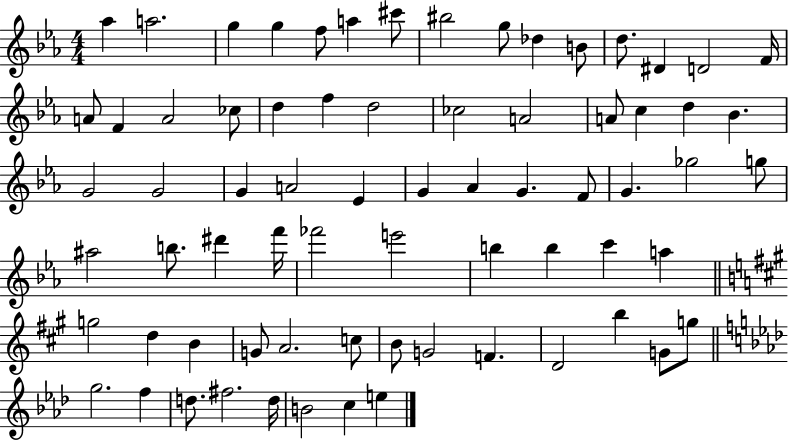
Ab5/q A5/h. G5/q G5/q F5/e A5/q C#6/e B#5/h G5/e Db5/q B4/e D5/e. D#4/q D4/h F4/s A4/e F4/q A4/h Cb5/e D5/q F5/q D5/h Cb5/h A4/h A4/e C5/q D5/q Bb4/q. G4/h G4/h G4/q A4/h Eb4/q G4/q Ab4/q G4/q. F4/e G4/q. Gb5/h G5/e A#5/h B5/e. D#6/q F6/s Fb6/h E6/h B5/q B5/q C6/q A5/q G5/h D5/q B4/q G4/e A4/h. C5/e B4/e G4/h F4/q. D4/h B5/q G4/e G5/e G5/h. F5/q D5/e. F#5/h. D5/s B4/h C5/q E5/q